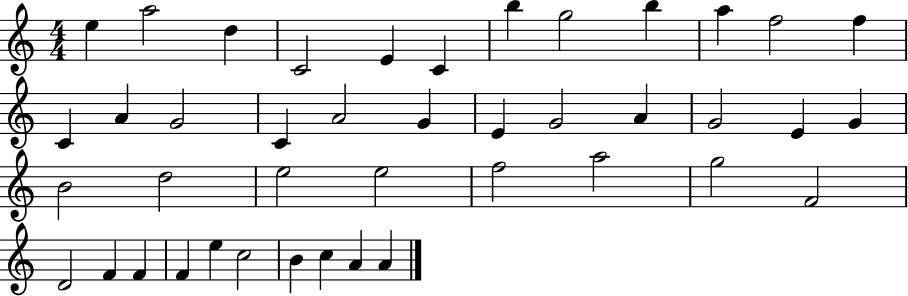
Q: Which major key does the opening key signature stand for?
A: C major